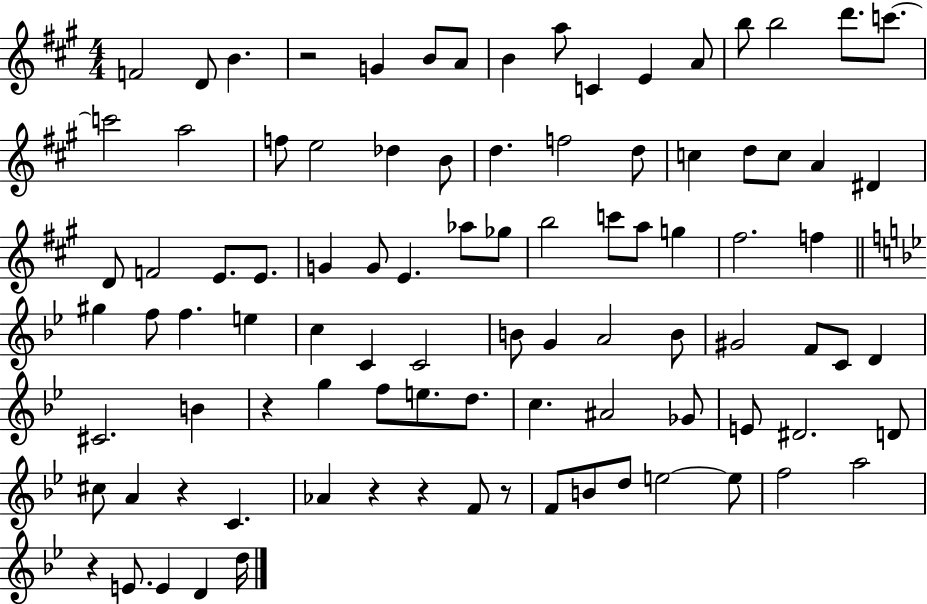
{
  \clef treble
  \numericTimeSignature
  \time 4/4
  \key a \major
  f'2 d'8 b'4. | r2 g'4 b'8 a'8 | b'4 a''8 c'4 e'4 a'8 | b''8 b''2 d'''8. c'''8.~ | \break c'''2 a''2 | f''8 e''2 des''4 b'8 | d''4. f''2 d''8 | c''4 d''8 c''8 a'4 dis'4 | \break d'8 f'2 e'8. e'8. | g'4 g'8 e'4. aes''8 ges''8 | b''2 c'''8 a''8 g''4 | fis''2. f''4 | \break \bar "||" \break \key g \minor gis''4 f''8 f''4. e''4 | c''4 c'4 c'2 | b'8 g'4 a'2 b'8 | gis'2 f'8 c'8 d'4 | \break cis'2. b'4 | r4 g''4 f''8 e''8. d''8. | c''4. ais'2 ges'8 | e'8 dis'2. d'8 | \break cis''8 a'4 r4 c'4. | aes'4 r4 r4 f'8 r8 | f'8 b'8 d''8 e''2~ e''8 | f''2 a''2 | \break r4 e'8. e'4 d'4 d''16 | \bar "|."
}